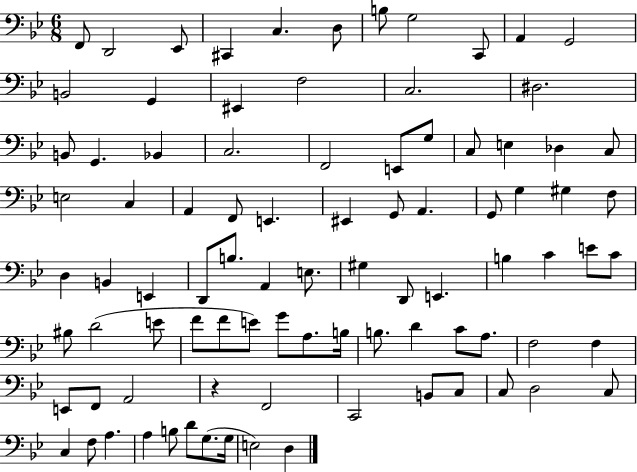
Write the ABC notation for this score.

X:1
T:
M:6/8
L:1/8
K:Bb clef=bass
F,, D,,4 E,, | ^C,,2 =C,3 D, | =B, G,4 C,, | A,,2 G,,4 |
=B,,4 G,,2 | ^E,,2 F,4 | C,6 | ^D,6 |
=B,, G,,3 _B,,2 | C,6 | F,,4 =E,, G, | C, =E,2 _D,2 C, |
=E,4 C,2 | A,,2 F,, =E,,3 | ^E,,2 G,, A,,3 | G,, G,2 ^G,2 F, |
D,2 =B,,2 =E,,2 | D,, =B,3/2 A,,2 =E,3/2 | ^G,2 D,, =E,,3 | =B,2 C2 =E C |
^B, (D4 =E | F F =E) G A,3/2 =B,/2 | =B,3/2 D2 C A,3/2 | F,4 F,2 |
=E,, F,, A,,4 | z2 F,,4 | C,,4 =B,, C, | C, D,4 C, |
C,2 F, A,3 | A,2 =B, D (G,3/2 G,/2 | =E,4) D,2 |]